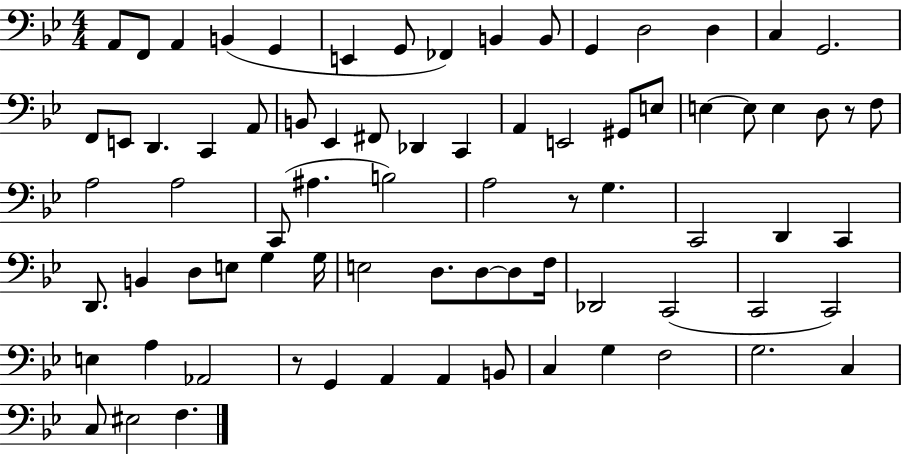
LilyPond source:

{
  \clef bass
  \numericTimeSignature
  \time 4/4
  \key bes \major
  a,8 f,8 a,4 b,4( g,4 | e,4 g,8 fes,4) b,4 b,8 | g,4 d2 d4 | c4 g,2. | \break f,8 e,8 d,4. c,4 a,8 | b,8 ees,4 fis,8 des,4 c,4 | a,4 e,2 gis,8 e8 | e4~ e8 e4 d8 r8 f8 | \break a2 a2 | c,8( ais4. b2) | a2 r8 g4. | c,2 d,4 c,4 | \break d,8. b,4 d8 e8 g4 g16 | e2 d8. d8~ d8 f16 | des,2 c,2( | c,2 c,2) | \break e4 a4 aes,2 | r8 g,4 a,4 a,4 b,8 | c4 g4 f2 | g2. c4 | \break c8 eis2 f4. | \bar "|."
}